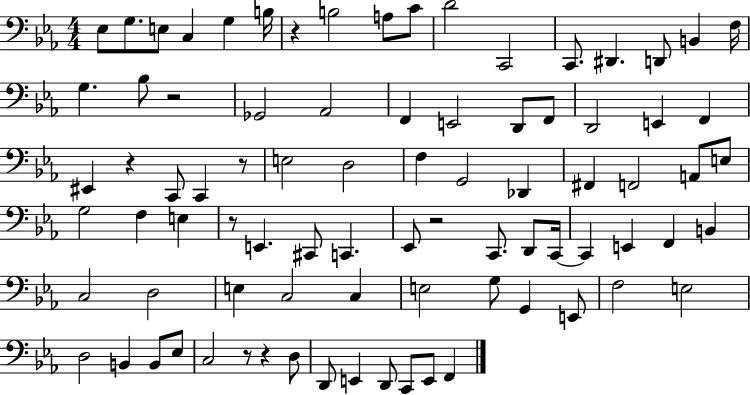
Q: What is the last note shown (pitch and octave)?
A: F2